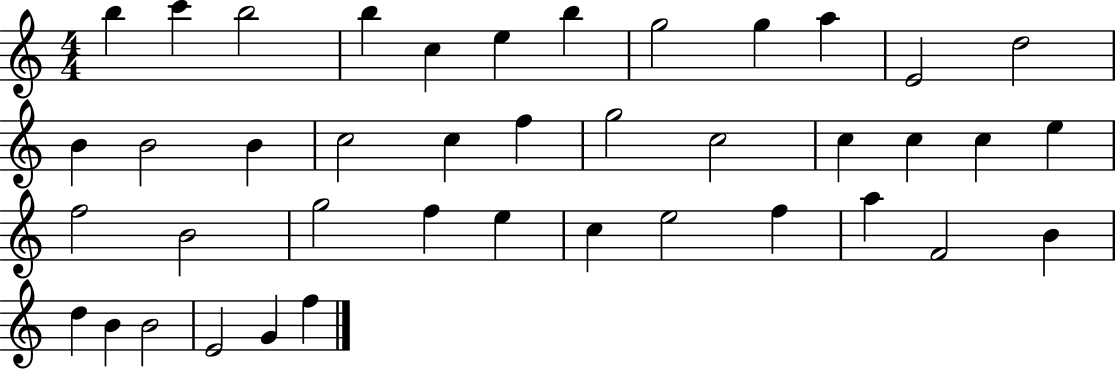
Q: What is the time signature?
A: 4/4